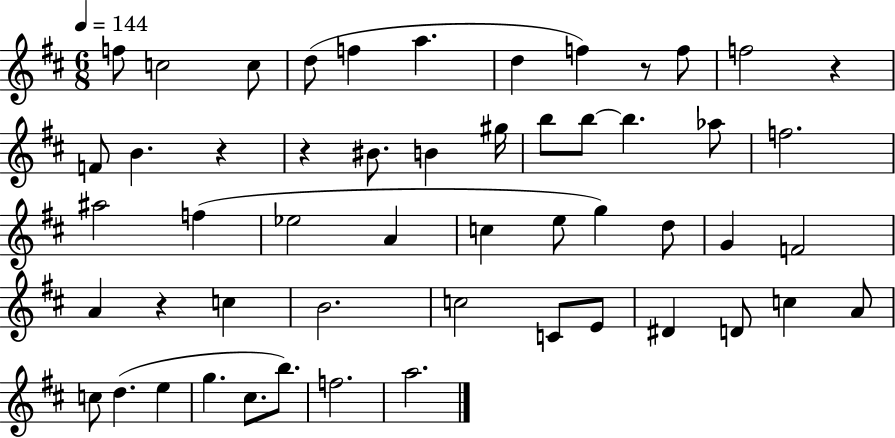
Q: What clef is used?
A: treble